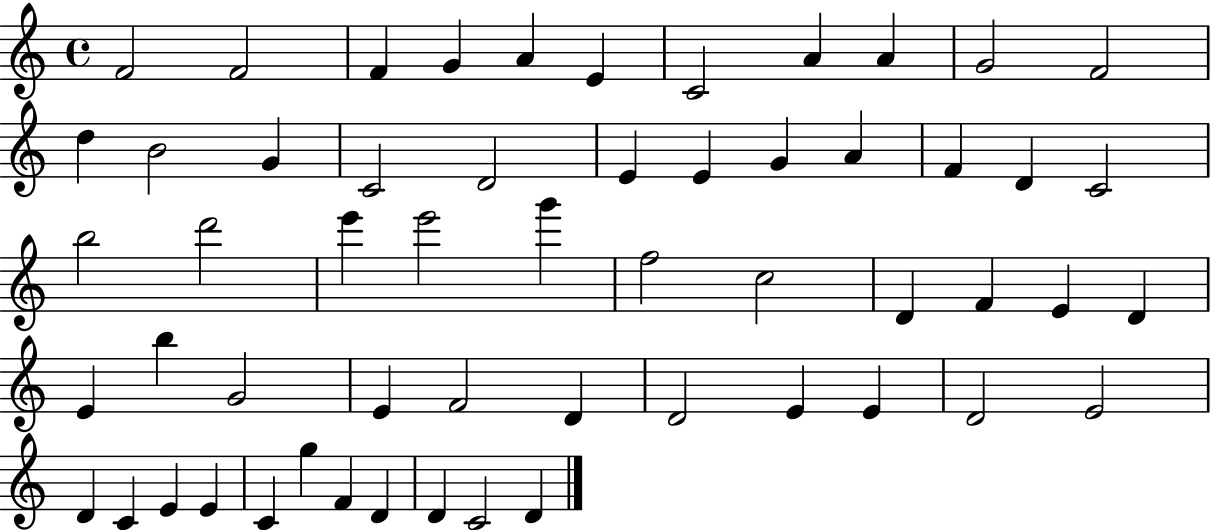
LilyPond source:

{
  \clef treble
  \time 4/4
  \defaultTimeSignature
  \key c \major
  f'2 f'2 | f'4 g'4 a'4 e'4 | c'2 a'4 a'4 | g'2 f'2 | \break d''4 b'2 g'4 | c'2 d'2 | e'4 e'4 g'4 a'4 | f'4 d'4 c'2 | \break b''2 d'''2 | e'''4 e'''2 g'''4 | f''2 c''2 | d'4 f'4 e'4 d'4 | \break e'4 b''4 g'2 | e'4 f'2 d'4 | d'2 e'4 e'4 | d'2 e'2 | \break d'4 c'4 e'4 e'4 | c'4 g''4 f'4 d'4 | d'4 c'2 d'4 | \bar "|."
}